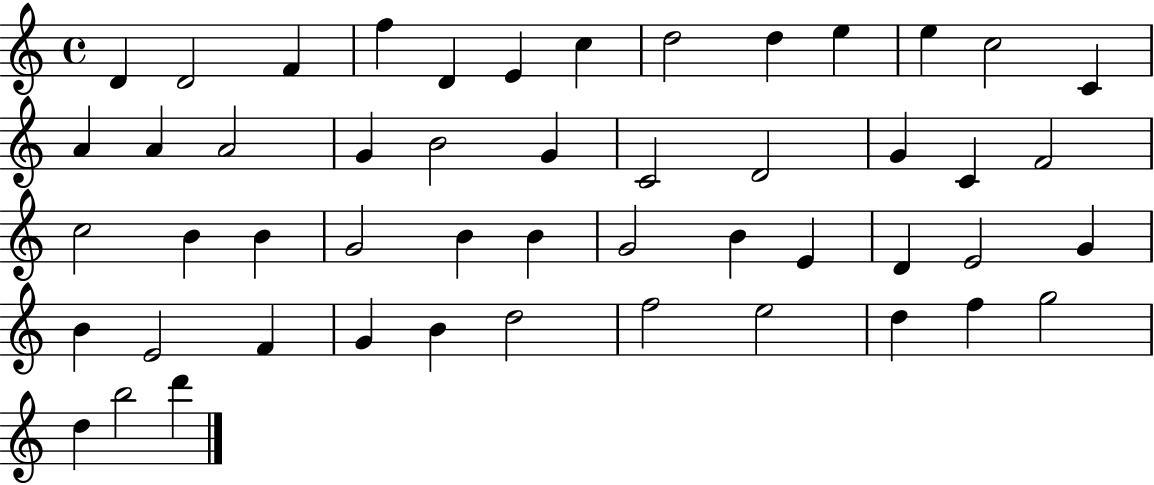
D4/q D4/h F4/q F5/q D4/q E4/q C5/q D5/h D5/q E5/q E5/q C5/h C4/q A4/q A4/q A4/h G4/q B4/h G4/q C4/h D4/h G4/q C4/q F4/h C5/h B4/q B4/q G4/h B4/q B4/q G4/h B4/q E4/q D4/q E4/h G4/q B4/q E4/h F4/q G4/q B4/q D5/h F5/h E5/h D5/q F5/q G5/h D5/q B5/h D6/q